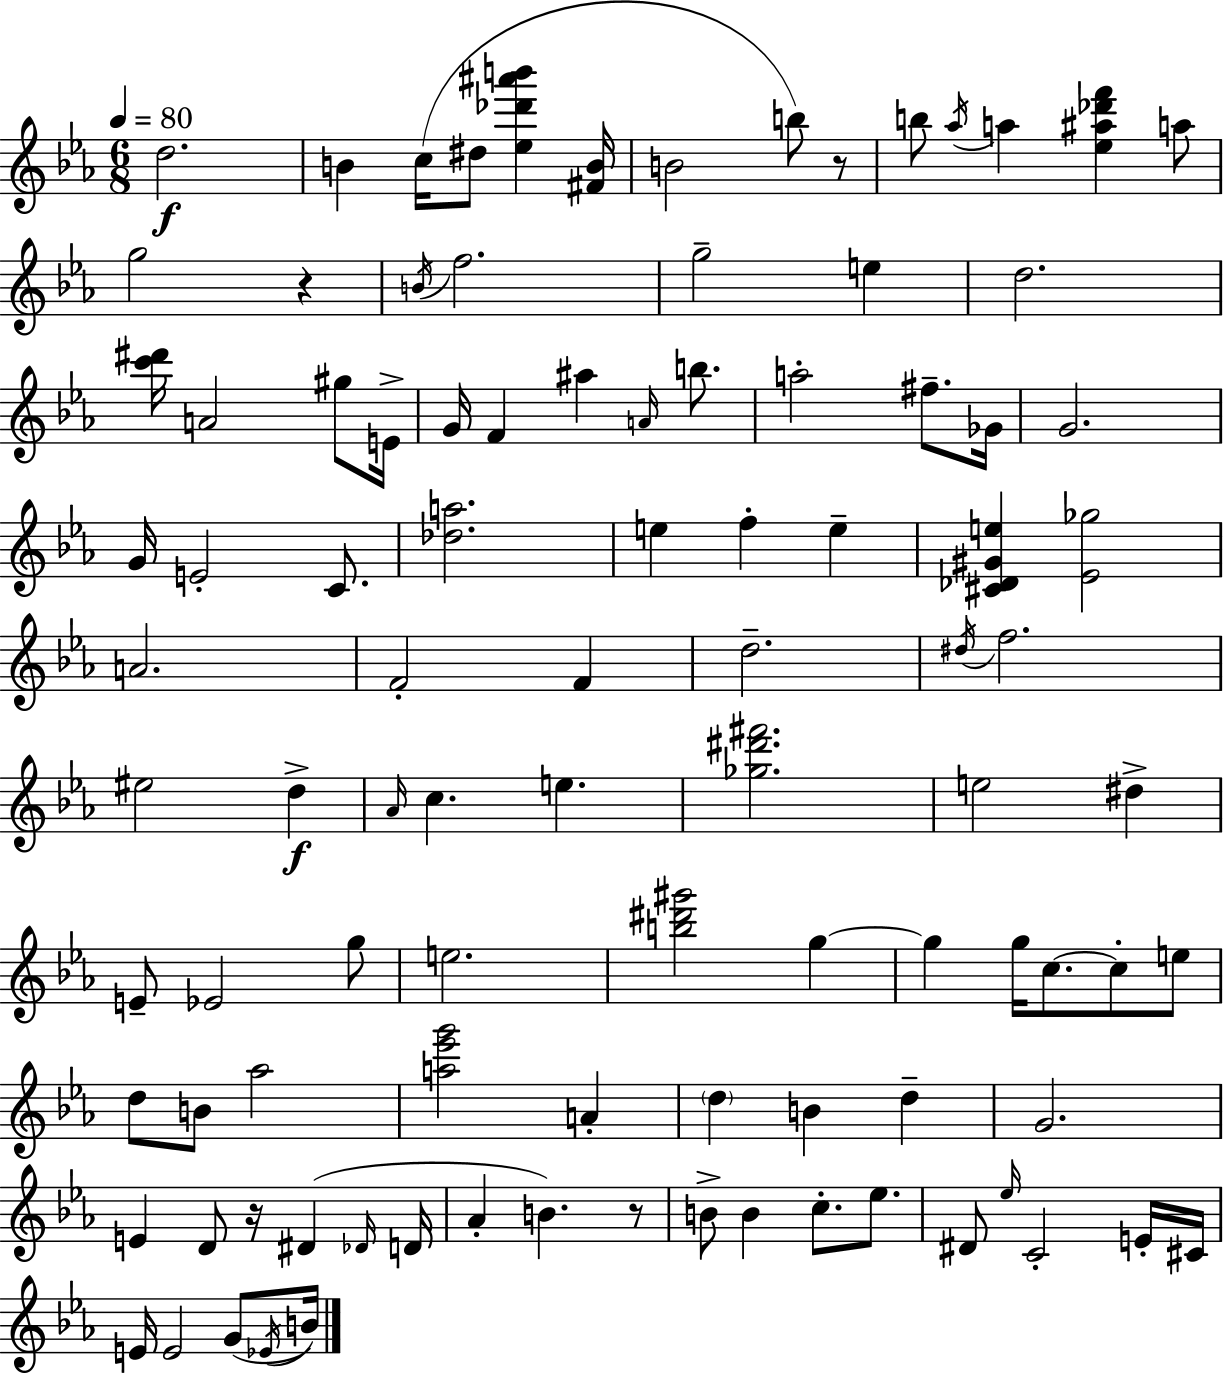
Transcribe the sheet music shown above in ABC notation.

X:1
T:
M:6/8
L:1/8
Q:1/4=80
K:Eb
!f!d6 | =B2 (c/2 ^d [e_d'^a'=b']2 [^F=B]/2 | =B4 =b) z | =b {/a/2} =a2 [e^a_d'f']2 =a |
g4 z2 | {/=B/2} f6 | !tenuto!g4 =e2 | d6 |
[c'^d']/2 =A4 ^g !accent!=E/2 | G/2 F2 ^a2 {=A/2} =b3/2 | .=a4 !tenuto!^f3/2 _G/2 | G6 |
G/2 .=E4 C3/2 | [_d=a]6 | =e2 .f2 !tenuto!=e2 | [^C_D^G=e]2 [_E_g]4 |
=A6 | .F4 F2 | !tenuto!d6 | {/^d/2} f6 |
^e4 !f!!accent!d2 | {A/2} c3 =e3 | [_g^d'^f']6 | =e4 !accent!^d2 |
!tenuto!=E _E4 g | =e6 | [=b^d'^g']4 =g2- | g2 g/2 c3/2- .c =e |
d =B a4 | [=ae'g']4 .=A2 | d2 =B2 !tenuto!d2 | G6 |
=E2 D z/2 (^D2 {_D/2} =D/2 | .A2 =B3) z | !accent!=B =B2 .c3/2 e3/2 | ^D {e/2} .C4 .=E/2 ^C/2 |
=E/2 =E4 (G {/_E/2} =B/2) |]